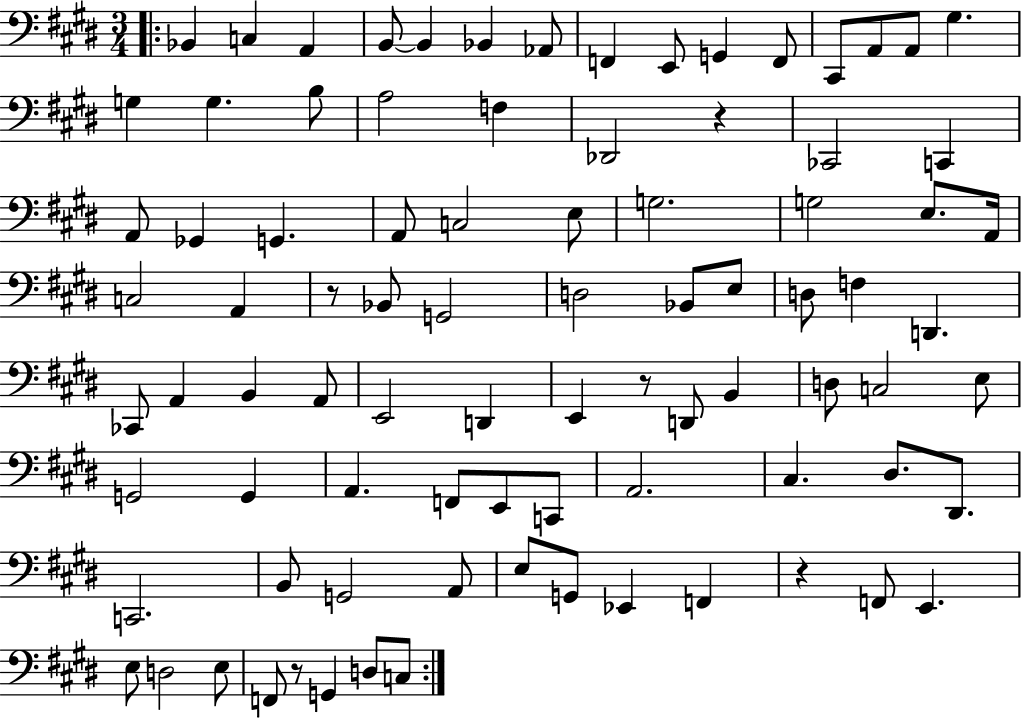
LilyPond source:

{
  \clef bass
  \numericTimeSignature
  \time 3/4
  \key e \major
  \repeat volta 2 { \bar ".|:" bes,4 c4 a,4 | b,8~ b,4 bes,4 aes,8 | f,4 e,8 g,4 f,8 | cis,8 a,8 a,8 gis4. | \break g4 g4. b8 | a2 f4 | des,2 r4 | ces,2 c,4 | \break a,8 ges,4 g,4. | a,8 c2 e8 | g2. | g2 e8. a,16 | \break c2 a,4 | r8 bes,8 g,2 | d2 bes,8 e8 | d8 f4 d,4. | \break ces,8 a,4 b,4 a,8 | e,2 d,4 | e,4 r8 d,8 b,4 | d8 c2 e8 | \break g,2 g,4 | a,4. f,8 e,8 c,8 | a,2. | cis4. dis8. dis,8. | \break c,2. | b,8 g,2 a,8 | e8 g,8 ees,4 f,4 | r4 f,8 e,4. | \break e8 d2 e8 | f,8 r8 g,4 d8 c8 | }
}